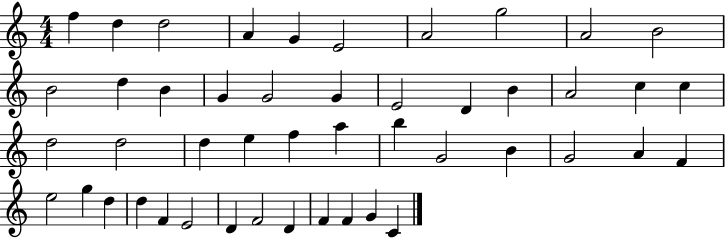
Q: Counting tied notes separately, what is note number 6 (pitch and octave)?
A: E4